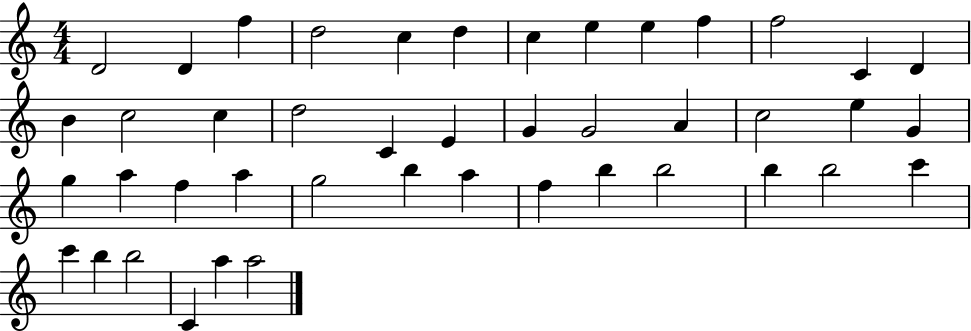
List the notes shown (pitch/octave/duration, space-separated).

D4/h D4/q F5/q D5/h C5/q D5/q C5/q E5/q E5/q F5/q F5/h C4/q D4/q B4/q C5/h C5/q D5/h C4/q E4/q G4/q G4/h A4/q C5/h E5/q G4/q G5/q A5/q F5/q A5/q G5/h B5/q A5/q F5/q B5/q B5/h B5/q B5/h C6/q C6/q B5/q B5/h C4/q A5/q A5/h